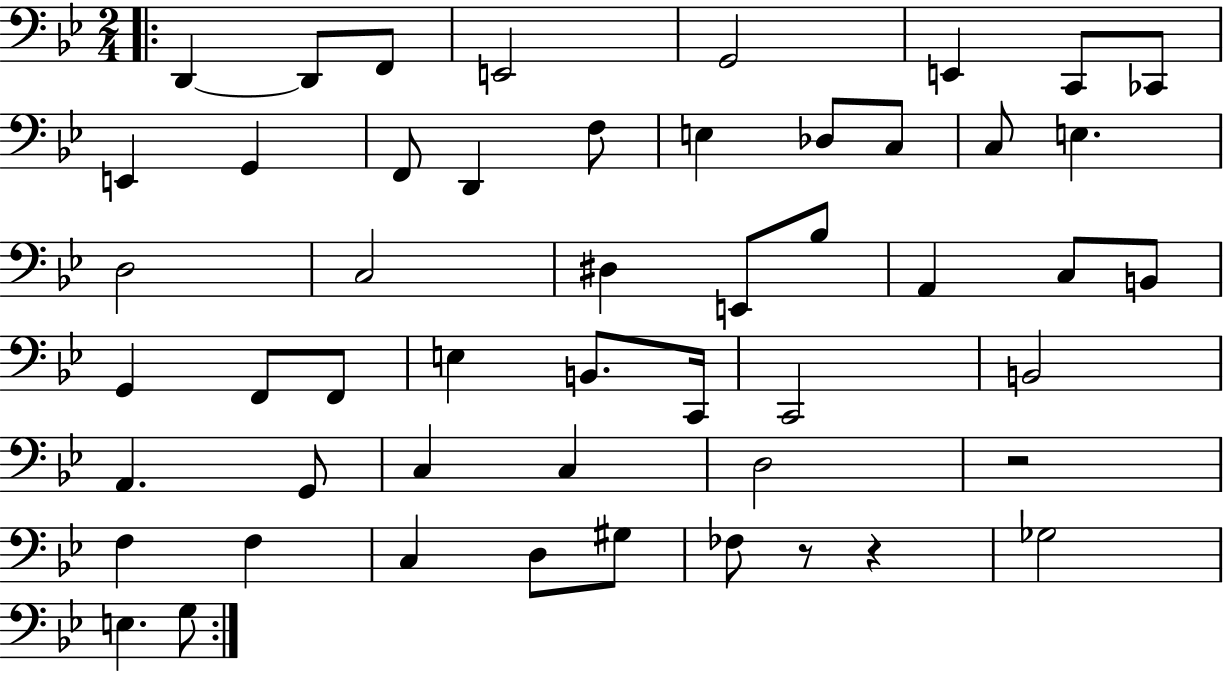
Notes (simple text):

D2/q D2/e F2/e E2/h G2/h E2/q C2/e Cb2/e E2/q G2/q F2/e D2/q F3/e E3/q Db3/e C3/e C3/e E3/q. D3/h C3/h D#3/q E2/e Bb3/e A2/q C3/e B2/e G2/q F2/e F2/e E3/q B2/e. C2/s C2/h B2/h A2/q. G2/e C3/q C3/q D3/h R/h F3/q F3/q C3/q D3/e G#3/e Fb3/e R/e R/q Gb3/h E3/q. G3/e